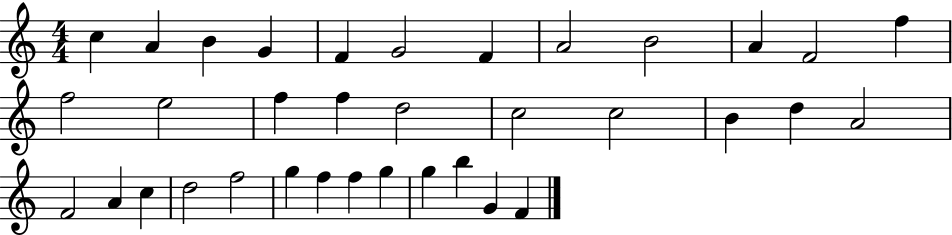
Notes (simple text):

C5/q A4/q B4/q G4/q F4/q G4/h F4/q A4/h B4/h A4/q F4/h F5/q F5/h E5/h F5/q F5/q D5/h C5/h C5/h B4/q D5/q A4/h F4/h A4/q C5/q D5/h F5/h G5/q F5/q F5/q G5/q G5/q B5/q G4/q F4/q